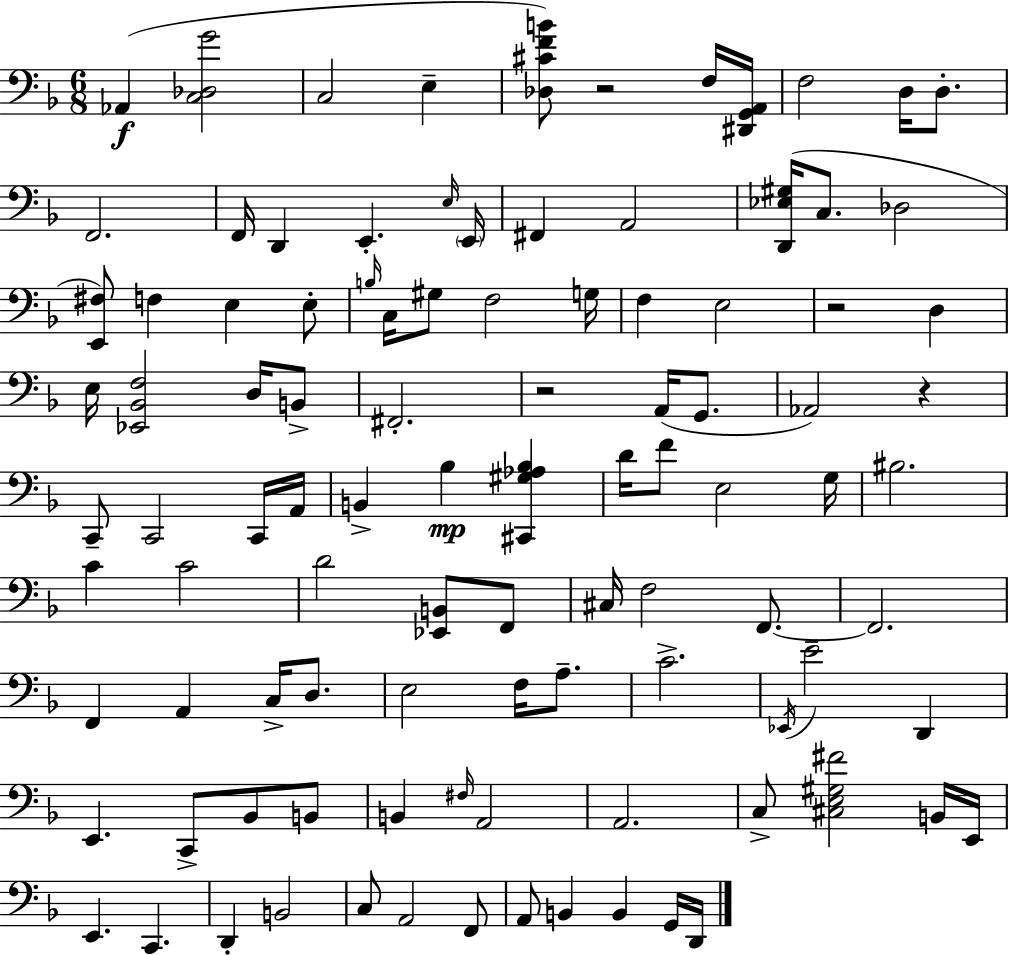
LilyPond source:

{
  \clef bass
  \numericTimeSignature
  \time 6/8
  \key f \major
  aes,4(\f <c des g'>2 | c2 e4-- | <des cis' f' b'>8) r2 f16 <dis, g, a,>16 | f2 d16 d8.-. | \break f,2. | f,16 d,4 e,4.-. \grace { e16 } \parenthesize e,16 | fis,4 a,2 | <d, ees gis>16( c8. des2 | \break <e, fis>8) f4 e4 e8-. | \grace { b16 } c16 gis8 f2 g16 | f4 e2 | r2 d4 | \break e16 <ees, bes, f>2 d16 b,8-> | fis,2.-. | r2 a,16( g,8. | aes,2) r4 | \break c,8-- c,2 c,16 a,16 | b,4-> bes4\mp <cis, gis aes bes>4 | d'16 f'8 e2 g16 | bis2. | \break c'4 c'2 | d'2 <ees, b,>8 f,8 | cis16 f2 f,8.~ | f,2. | \break f,4 a,4 c16-> d8. | e2 f16 a8.-- | c'2.-> | \acciaccatura { ees,16 } e'2-- d,4 | \break e,4. c,8-> bes,8 b,8 | b,4 \grace { fis16 } a,2 | a,2. | c8-> <cis e gis fis'>2 b,16 e,16 | \break e,4. c,4. | d,4-. b,2 | c8 a,2 f,8 | a,8 b,4 b,4 g,16 d,16 | \break \bar "|."
}